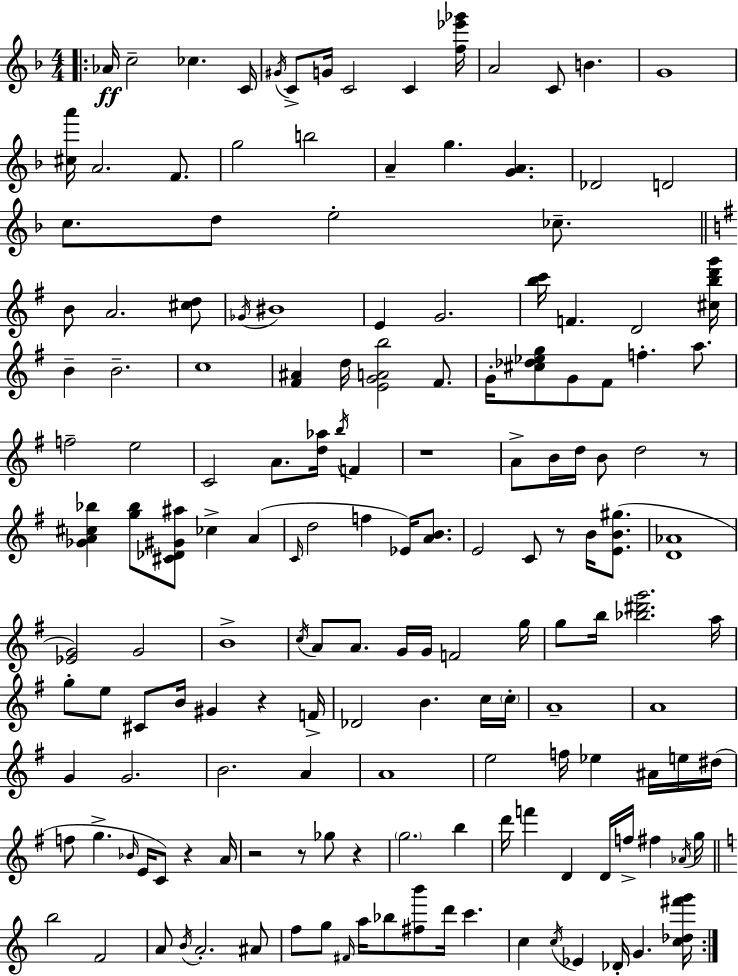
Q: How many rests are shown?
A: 8